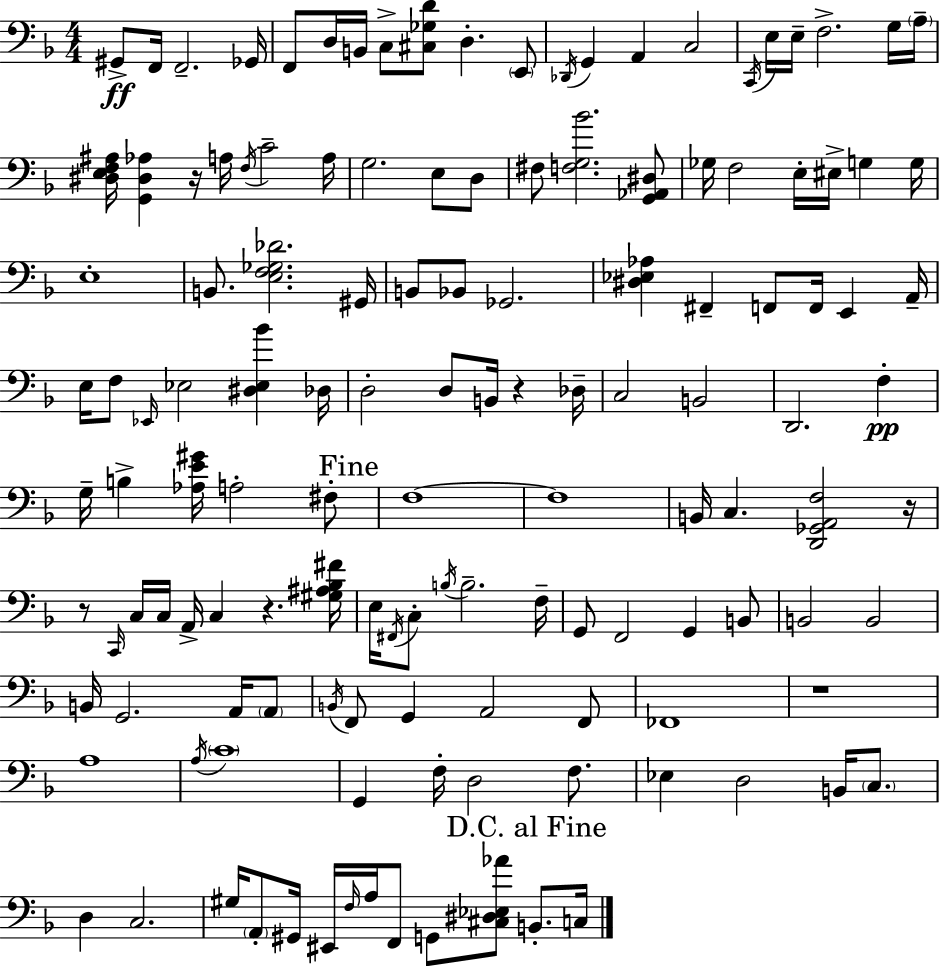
G#2/e F2/s F2/h. Gb2/s F2/e D3/s B2/s C3/e [C#3,Gb3,D4]/e D3/q. E2/e {Db2/s} G2/q A2/q C3/h {C2/s} E3/s E3/s F3/h. G3/s A3/s [D#3,E3,F3,A#3]/s [G2,D#3,Ab3]/q R/s A3/s {F3/s} C4/h A3/s G3/h. E3/e D3/e F#3/e [F3,G3,Bb4]/h. [G2,Ab2,D#3]/e Gb3/s F3/h E3/s E#3/s G3/q G3/s E3/w B2/e. [E3,F3,Gb3,Db4]/h. G#2/s B2/e Bb2/e Gb2/h. [D#3,Eb3,Ab3]/q F#2/q F2/e F2/s E2/q A2/s E3/s F3/e {Eb2/s} Eb3/h [D#3,Eb3,Bb4]/q Db3/s D3/h D3/e B2/s R/q Db3/s C3/h B2/h D2/h. F3/q G3/s B3/q [Ab3,E4,G#4]/s A3/h F#3/e F3/w F3/w B2/s C3/q. [D2,Gb2,A2,F3]/h R/s R/e {C2/s} C3/s C3/s A2/s C3/q R/q. [G#3,A#3,Bb3,F#4]/s E3/s {F#2/s} C3/e {B3/s} B3/h. F3/s G2/e F2/h G2/q B2/e B2/h B2/h B2/s G2/h. A2/s A2/e {B2/s} F2/e G2/q A2/h F2/e Fb2/w R/w A3/w {A3/s} C4/w G2/q F3/s D3/h F3/e. Eb3/q D3/h B2/s C3/e. D3/q C3/h. G#3/s A2/e G#2/s E#2/s {F3/s} A3/s F2/e G2/e [C#3,D#3,Eb3,Ab4]/e B2/e. C3/s